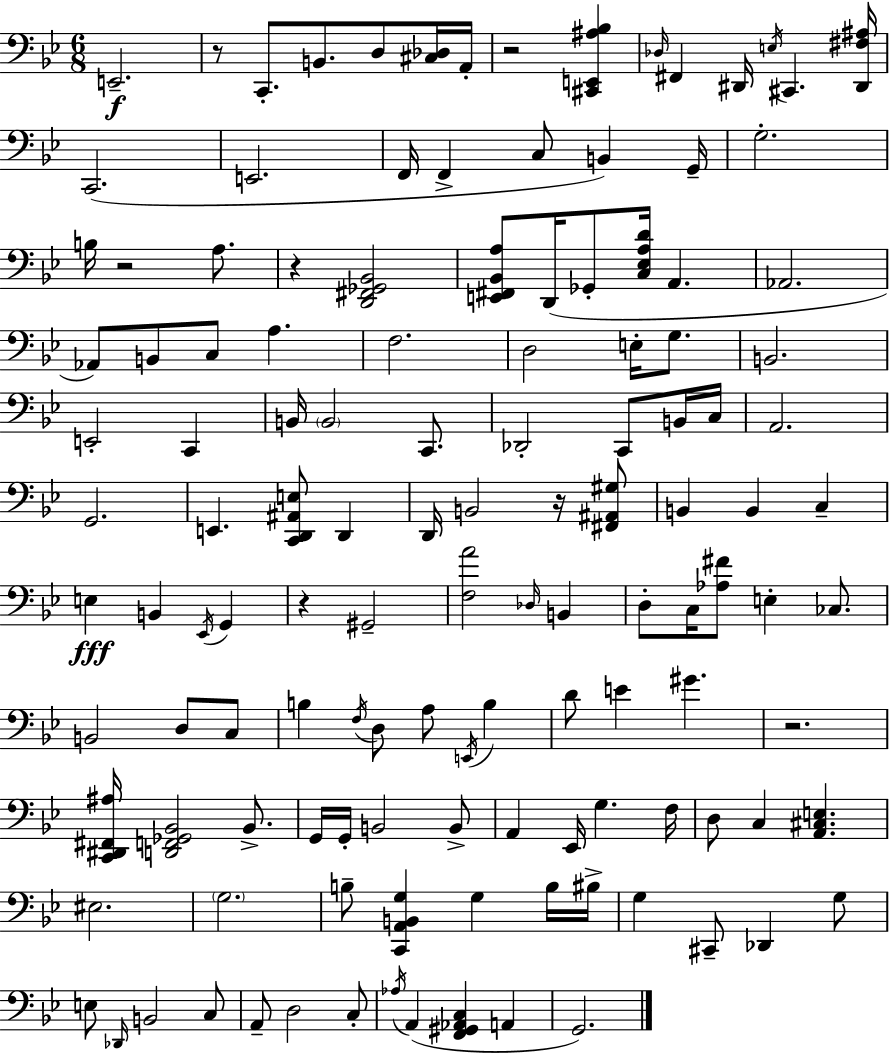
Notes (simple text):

E2/h. R/e C2/e. B2/e. D3/e [C#3,Db3]/s A2/s R/h [C#2,E2,A#3,Bb3]/q {Db3/s} F#2/q D#2/s {E3/s} C#2/q. [D#2,F#3,A#3]/s C2/h. E2/h. F2/s F2/q C3/e B2/q G2/s G3/h. B3/s R/h A3/e. R/q [D2,F#2,Gb2,Bb2]/h [E2,F#2,Bb2,A3]/e D2/s Gb2/e [C3,Eb3,A3,D4]/s A2/q. Ab2/h. Ab2/e B2/e C3/e A3/q. F3/h. D3/h E3/s G3/e. B2/h. E2/h C2/q B2/s B2/h C2/e. Db2/h C2/e B2/s C3/s A2/h. G2/h. E2/q. [C2,D2,A#2,E3]/e D2/q D2/s B2/h R/s [F#2,A#2,G#3]/e B2/q B2/q C3/q E3/q B2/q {Eb2/s} G2/q R/q G#2/h [F3,A4]/h {Db3/s} B2/q D3/e C3/s [Ab3,F#4]/e E3/q Cb3/e. B2/h D3/e C3/e B3/q {F3/s} D3/e A3/e {E2/s} B3/q D4/e E4/q G#4/q. R/h. [C2,D#2,F#2,A#3]/s [D2,F2,Gb2,Bb2]/h Bb2/e. G2/s G2/s B2/h B2/e A2/q Eb2/s G3/q. F3/s D3/e C3/q [A2,C#3,E3]/q. E#3/h. G3/h. B3/e [C2,A2,B2,G3]/q G3/q B3/s B#3/s G3/q C#2/e Db2/q G3/e E3/e {Db2/s} B2/h C3/e A2/e D3/h C3/e {Ab3/s} A2/q [F2,G#2,Ab2,C3]/q A2/q G2/h.